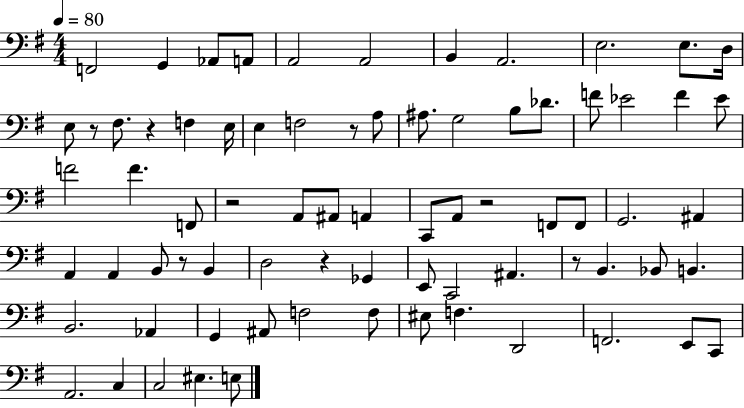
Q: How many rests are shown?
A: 8